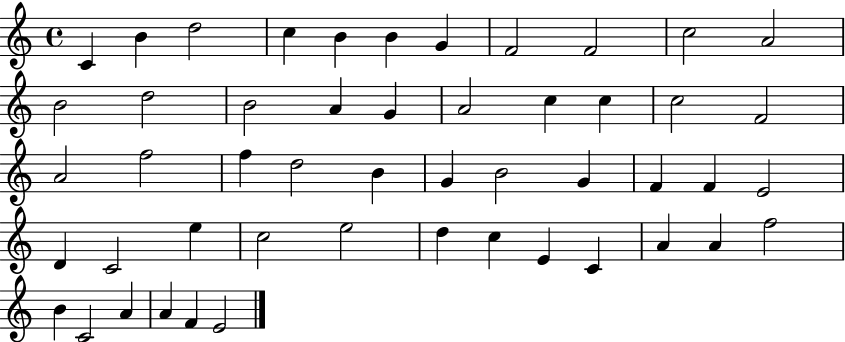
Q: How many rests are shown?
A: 0